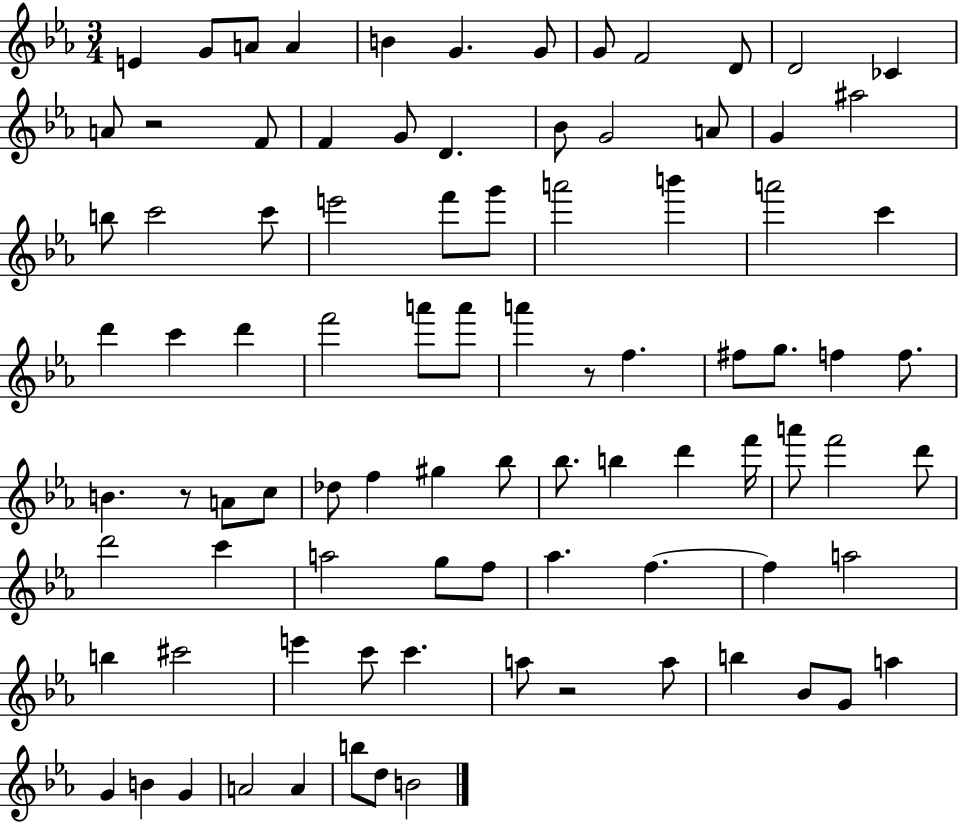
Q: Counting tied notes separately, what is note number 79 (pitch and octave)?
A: G4